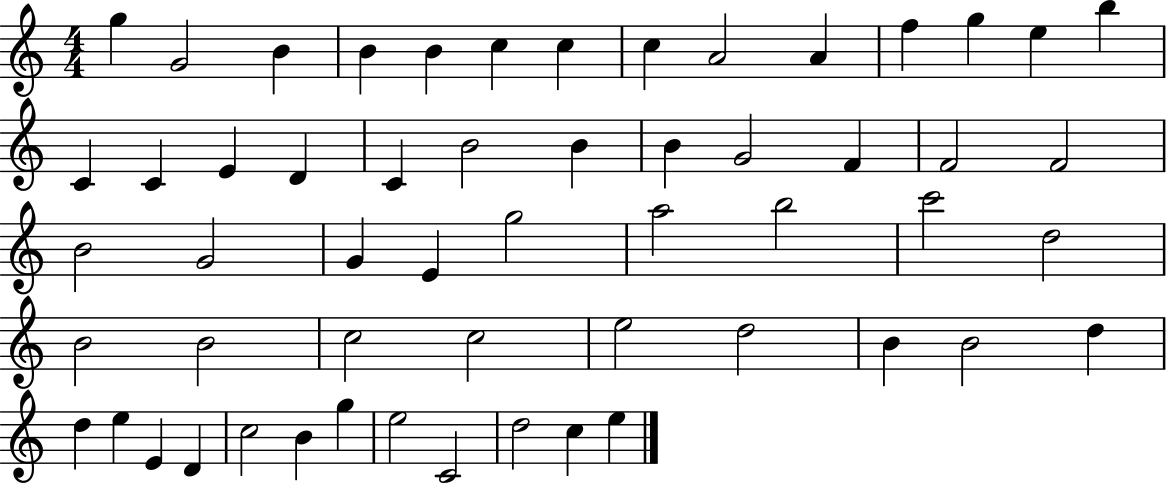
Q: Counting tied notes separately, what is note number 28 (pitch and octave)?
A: G4